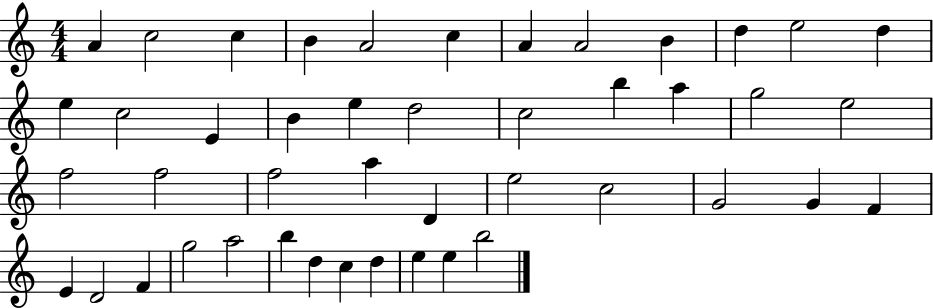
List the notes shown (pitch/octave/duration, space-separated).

A4/q C5/h C5/q B4/q A4/h C5/q A4/q A4/h B4/q D5/q E5/h D5/q E5/q C5/h E4/q B4/q E5/q D5/h C5/h B5/q A5/q G5/h E5/h F5/h F5/h F5/h A5/q D4/q E5/h C5/h G4/h G4/q F4/q E4/q D4/h F4/q G5/h A5/h B5/q D5/q C5/q D5/q E5/q E5/q B5/h